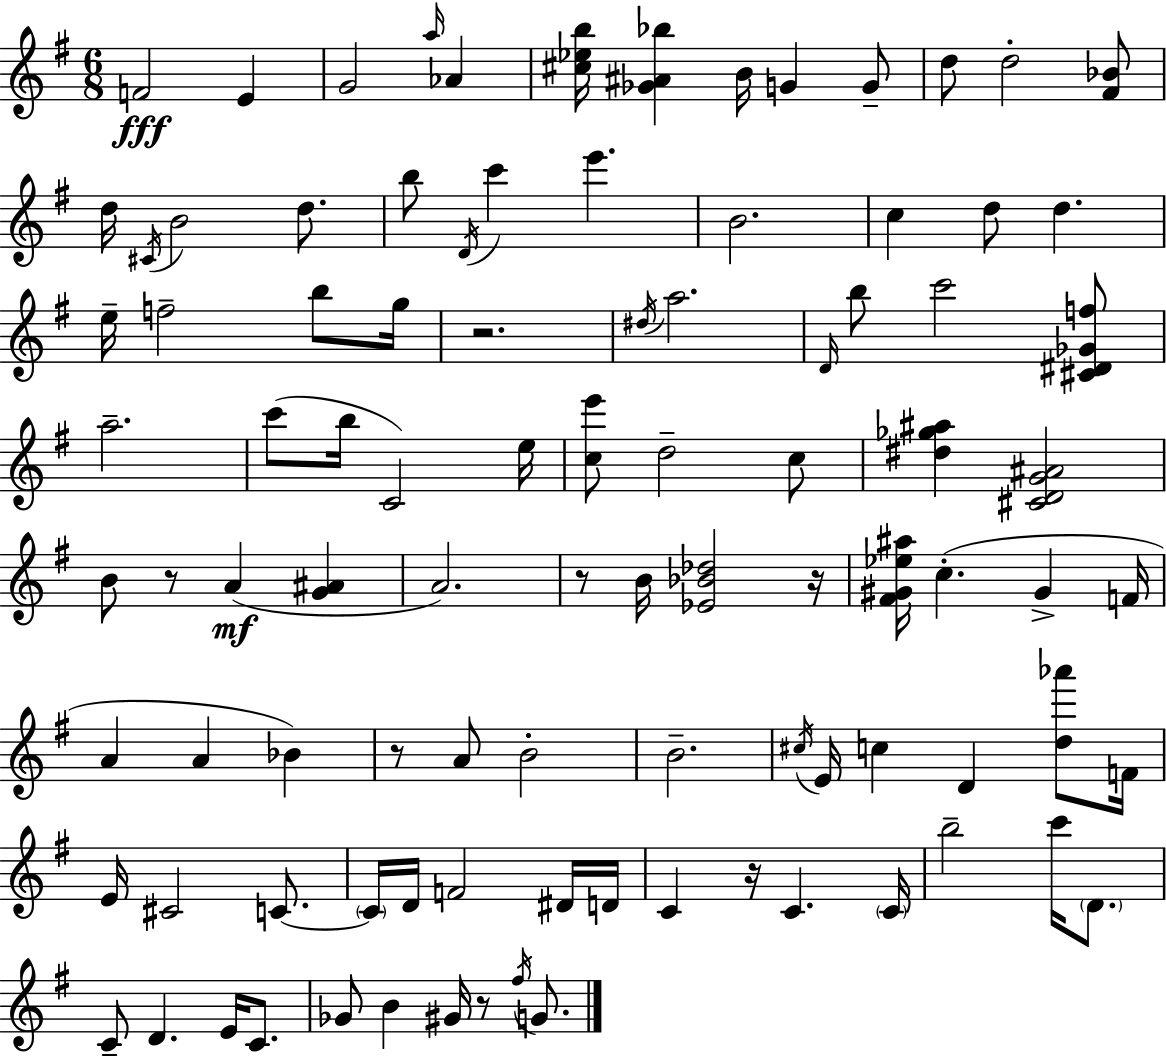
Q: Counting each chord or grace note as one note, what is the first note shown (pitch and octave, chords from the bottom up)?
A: F4